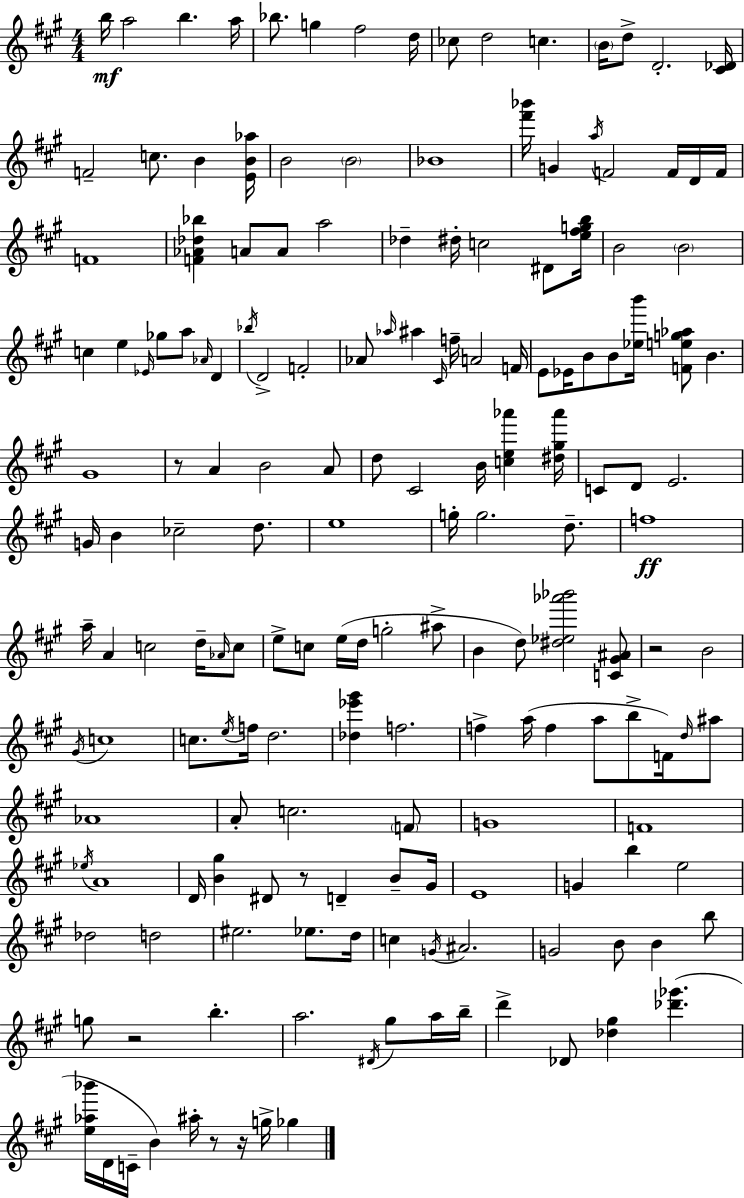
B5/s A5/h B5/q. A5/s Bb5/e. G5/q F#5/h D5/s Cb5/e D5/h C5/q. B4/s D5/e D4/h. [C#4,Db4]/s F4/h C5/e. B4/q [E4,B4,Ab5]/s B4/h B4/h Bb4/w [F#6,Bb6]/s G4/q {A5/s} F4/h F4/s D4/s F4/s F4/w [F4,Ab4,Db5,Bb5]/q A4/e A4/e A5/h Db5/q D#5/s C5/h D#4/e [E5,F#5,G5,B5]/s B4/h B4/h C5/q E5/q {Eb4/s} Gb5/e A5/e {Ab4/s} D4/q {Bb5/s} D4/h F4/h Ab4/e {Ab5/s} A#5/q {C#4/s} F5/s A4/h F4/s E4/e Eb4/s B4/e B4/e [Eb5,B6]/s [F4,E5,G5,Ab5]/e B4/q. G#4/w R/e A4/q B4/h A4/e D5/e C#4/h B4/s [C5,E5,Ab6]/q [D#5,G#5,Ab6]/s C4/e D4/e E4/h. G4/s B4/q Cb5/h D5/e. E5/w G5/s G5/h. D5/e. F5/w A5/s A4/q C5/h D5/s {Ab4/s} C5/e E5/e C5/e E5/s D5/s G5/h A#5/e B4/q D5/e [D#5,Eb5,Ab6,Bb6]/h [C4,G#4,A#4]/e R/h B4/h {G#4/s} C5/w C5/e. {E5/s} F5/s D5/h. [Db5,Eb6,G#6]/q F5/h. F5/q A5/s F5/q A5/e B5/e F4/s {D5/s} A#5/e Ab4/w A4/e C5/h. F4/e G4/w F4/w {Eb5/s} A4/w D4/s [B4,G#5]/q D#4/e R/e D4/q B4/e G#4/s E4/w G4/q B5/q E5/h Db5/h D5/h E#5/h. Eb5/e. D5/s C5/q {G4/s} A#4/h. G4/h B4/e B4/q B5/e G5/e R/h B5/q. A5/h. {D#4/s} G#5/e A5/s B5/s D6/q Db4/e [Db5,G#5]/q [Db6,Gb6]/q. [E5,Ab5,Bb6]/s D4/s C4/s B4/q A#5/s R/e R/s G5/s Gb5/q